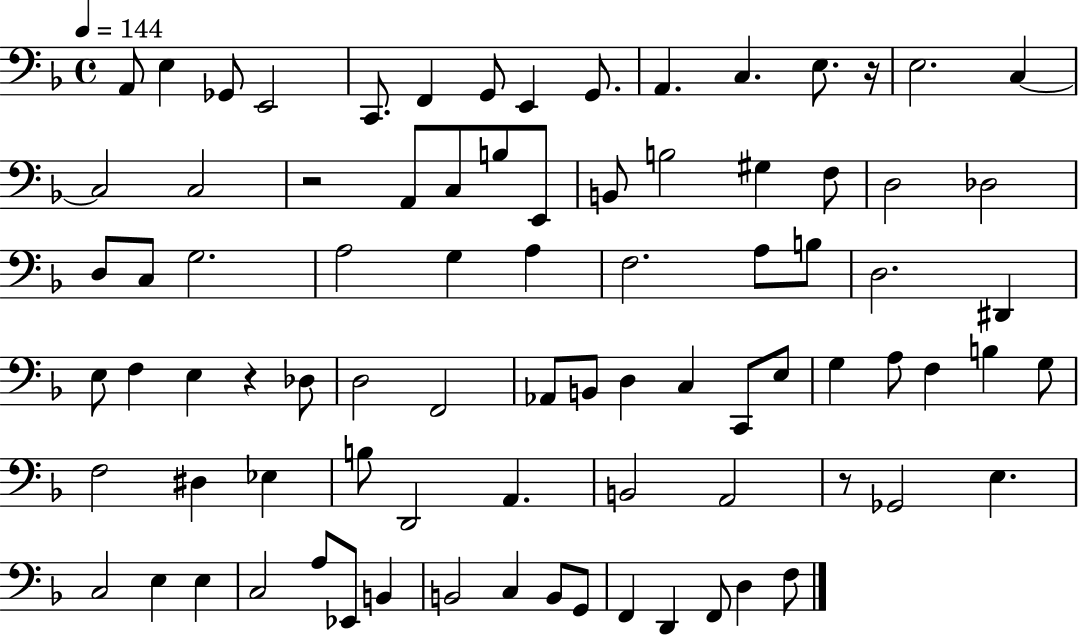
X:1
T:
M:C
L:1/8
Q:1/4=144
K:F clef=bass
A,, E,2 _G,, E,,4 | C,,3/2 F,,2 G,, E,,2 G,,3/2 | A,,3 C,3 E,3/2 z/2 | E,6 C,2- |
C,4 C,4 | z4 A,, C, =B, E,, | =B,, =B,4 ^G,2 F, | D,4 _D,4 |
D, C, G,6 | A,4 G,2 A,2 | F,6 A, =B, | D,6 ^D,,2 |
E, F,2 E,2 z2 _D, | D,4 F,,4 | _A,, =B,, D,2 C,2 C,, E, | G,2 A, F,2 =B,2 G, |
F,4 ^D,2 _E,2 | =B, D,,4 A,,3 | =B,,4 A,,4 | z _G,,4 E,3 |
C,4 E,2 E,2 | C,4 A, _E,, =B,,2 | =B,,4 C,2 =B,, G,, | F,,2 D,,2 F,, D,2 F, |]